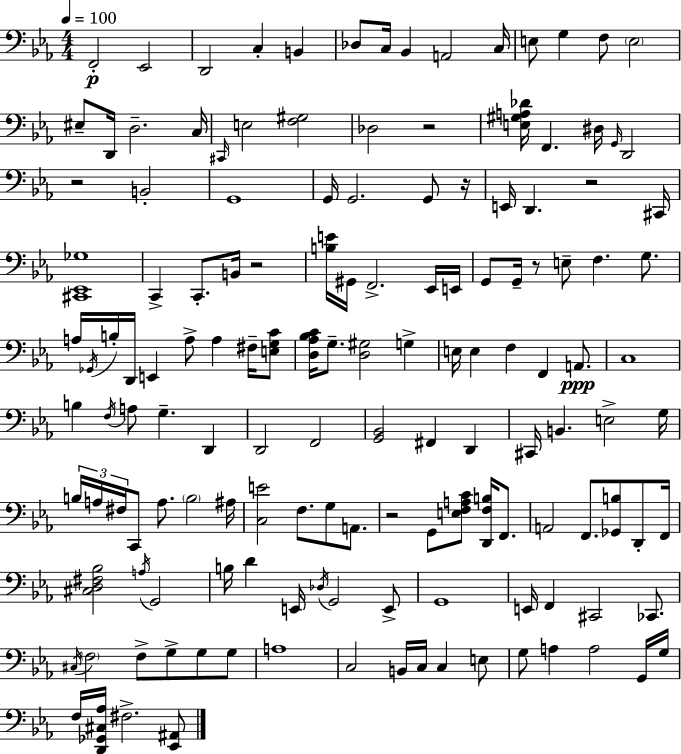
{
  \clef bass
  \numericTimeSignature
  \time 4/4
  \key c \minor
  \tempo 4 = 100
  f,2-.\p ees,2 | d,2 c4-. b,4 | des8 c16 bes,4 a,2 c16 | e8 g4 f8 \parenthesize e2 | \break eis8-- d,16 d2.-- c16 | \grace { cis,16 } e2 <f gis>2 | des2 r2 | <e gis a des'>16 f,4. dis16 \grace { g,16 } d,2 | \break r2 b,2-. | g,1 | g,16 g,2. g,8 r16 | e,16 d,4. r2 cis,16 | \break <cis, ees, ges>1 | c,4-> c,8.-. b,16 r2 | <b e'>16 gis,16 f,2.-> ees,16 e,16 | g,8 g,16-- r8 e8-- f4. g8. | \break a16 \acciaccatura { ges,16 } b16-. d,16 e,4 a8-> a4 fis16-- <e g c'>8 | <d aes bes c'>16 g8.-- <d gis>2 g4-> | e16 e4 f4 f,4 a,8.\ppp | c1 | \break b4 \acciaccatura { f16 } a8 g4.-- d,4 | d,2 f,2 | <g, bes,>2 fis,4 d,4 | cis,16 b,4. e2-> g16 | \break \tuplet 3/2 { b16 a16 fis16 } c,8 a8. \parenthesize b2 ais16 | <c e'>2 f8. g8 a,8. | r2 g,8 <e f a c'>8 <d, f b>16 f,8. | a,2 f,8. <ges, b>8 d,8-. f,16 | \break <cis d fis bes>2 \acciaccatura { a16 } g,2 | b16 d'4 e,16 \acciaccatura { des16 } g,2 e,8-> | g,1 | e,16 f,4 cis,2 ces,8. | \break \acciaccatura { cis16 } \parenthesize f2 f8-> g8-> g8 g8 | a1 | c2 b,16 c16 c4 e8 | g8 a4 a2 g,16 g16 | \break f16 <d, ges, cis aes>16 fis2.-> <ees, ais,>8 | \bar "|."
}